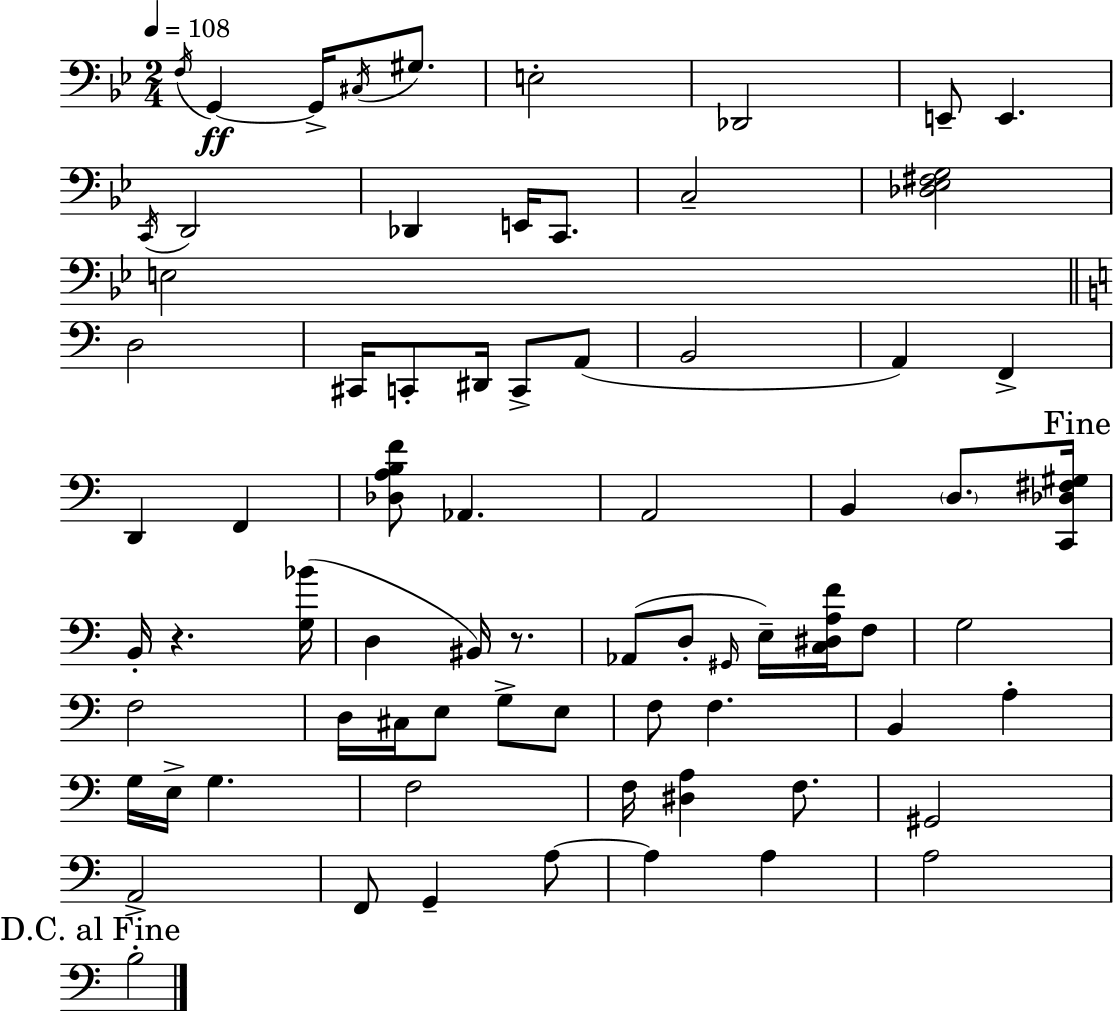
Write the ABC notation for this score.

X:1
T:
M:2/4
L:1/8
Q:1/4=108
K:Gm clef=bass
{/F,/2} !ff!G,,2- !accent!G,,/2 {/^C,/2} ^G,3/2 | .=E,4 | _D,,4 | !tenuto!=E,, =E,,3 |
{/C,,/2} D,,4 | _D,,2 =E,,/2 C,,3/2 | !tenuto!C,4 | [_D,E,^F,G,]4 |
=E,4 ||
K:Am clef=bass
D,4 | ^C,,/2 .=C,, ^D,,/2 !accent!=C,, (A,, | B,,4 | A,,2) !accent!F,,2 |
D,,2 F,,2 | [_D,A,B,F] _A,,3 | A,,4 | B,,2 D,3/2 [C,,_D,^F,^G,]/2 "^Fine"|
.B,,/2 z3 ([G,_B]/2 | D,2 ^B,,/2) z3/2 | (_A,, .D, {^G,,/2} !tenuto!E,/2) [C,^D,=A,F]/2 F, | G,4 |
F,4 | D,/2 ^C,/2 E, !accent!G, E, | F, F,3 | B,,2 .A,2 |
G,/2 !accent!E,/2 G,3 | F,4 | F,/2 [^D,A,]2 F,3/2 | ^G,,4 |
!accent!A,,4 | F,, !tenuto!G,,2 A,- | A,2 A,2 | A,4 |
.B,4 "^D.C. al Fine"|]